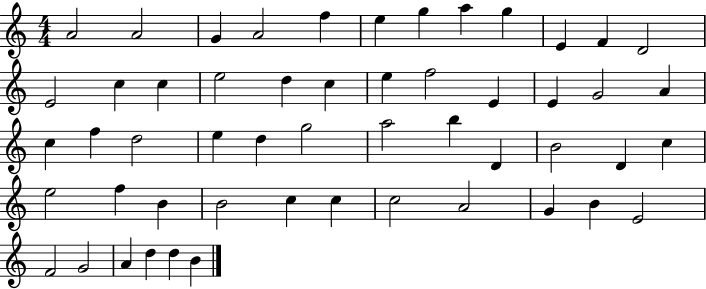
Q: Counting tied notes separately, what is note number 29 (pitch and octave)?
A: D5